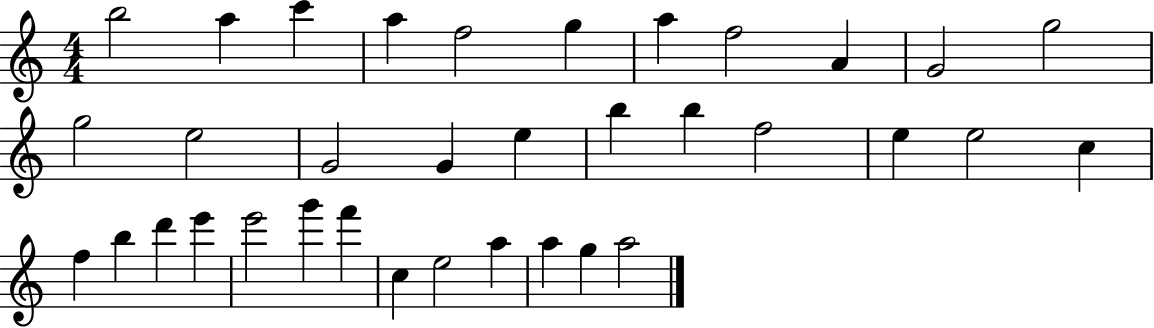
X:1
T:
M:4/4
L:1/8
K:C
b4 a2 c'2 | a2 f4 g2 | a2 f4 A2 | G4 g4 |
g4 e4 | G4 G2 e2 | b2 b2 f4 | e2 e4 c2 |
f2 b2 d'2 e'2 | e'4 g'2 f'2 | c2 e4 a2 | a2 g2 a4 |]